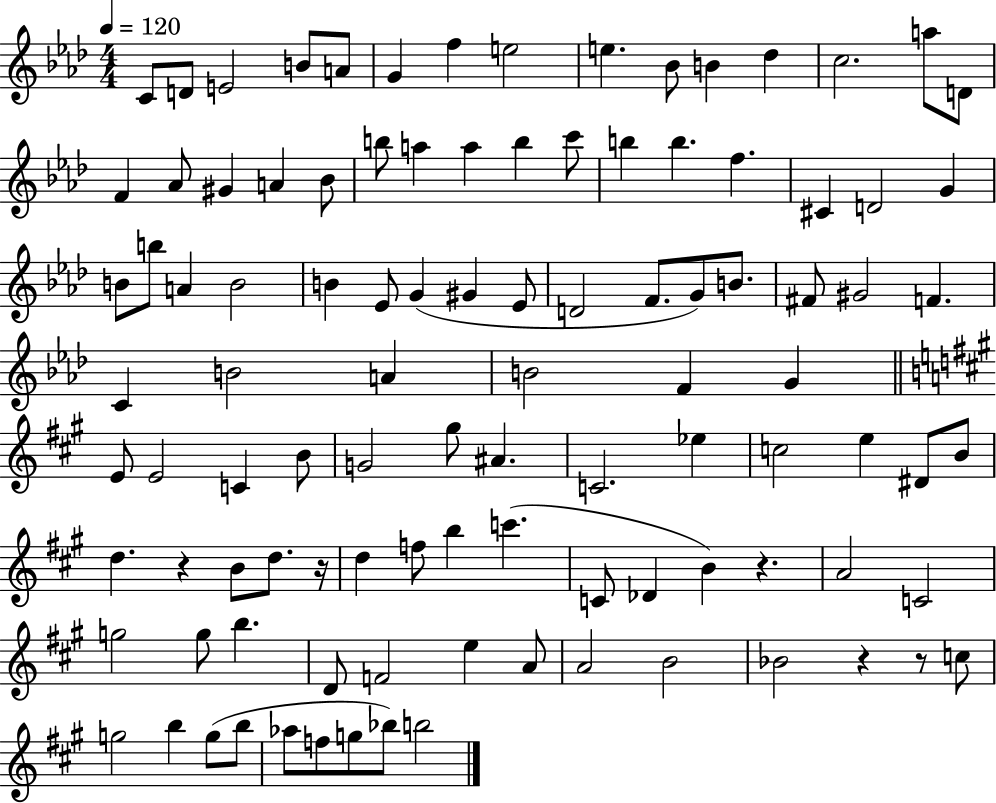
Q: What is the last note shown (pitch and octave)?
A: B5